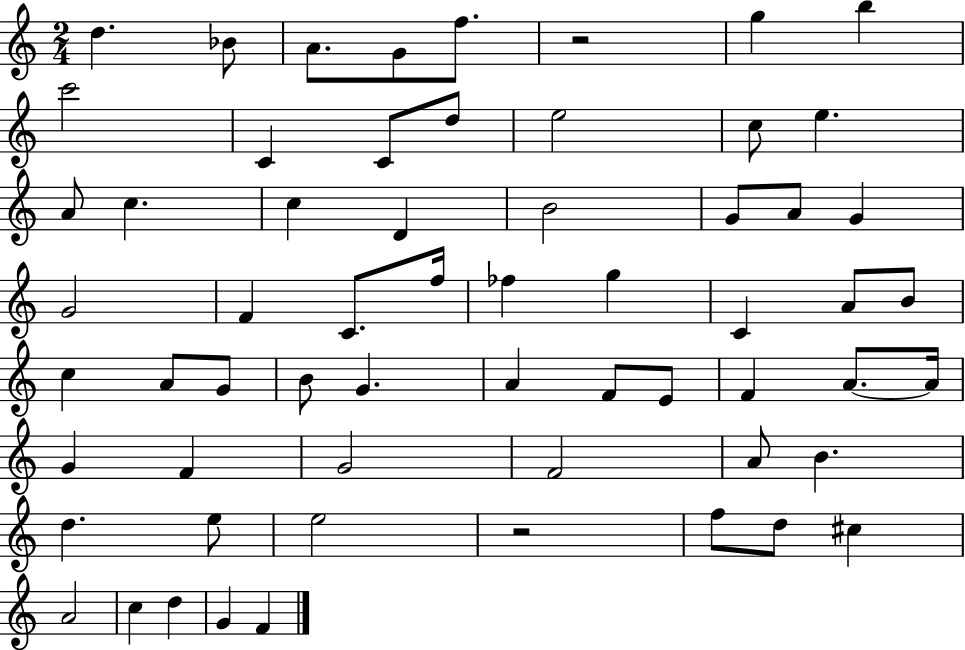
X:1
T:
M:2/4
L:1/8
K:C
d3 _B | A3/2 G f3/2 | z4 | g2 b2 |
c'4 | C2 C d | e4 | c e3 |
A c3 | c2 D2 | B4 | G A G2 |
G4 | F2 C3/2 f/2 | _f2 g2 | C2 A B |
c2 A G | B G3 | A2 F E | F2 A3/2- A/2 |
G2 F2 | G4 | F4 | A B3 |
d3 e | e4 | z4 | f d ^c2 |
A4 | c2 d2 | G2 F2 |]